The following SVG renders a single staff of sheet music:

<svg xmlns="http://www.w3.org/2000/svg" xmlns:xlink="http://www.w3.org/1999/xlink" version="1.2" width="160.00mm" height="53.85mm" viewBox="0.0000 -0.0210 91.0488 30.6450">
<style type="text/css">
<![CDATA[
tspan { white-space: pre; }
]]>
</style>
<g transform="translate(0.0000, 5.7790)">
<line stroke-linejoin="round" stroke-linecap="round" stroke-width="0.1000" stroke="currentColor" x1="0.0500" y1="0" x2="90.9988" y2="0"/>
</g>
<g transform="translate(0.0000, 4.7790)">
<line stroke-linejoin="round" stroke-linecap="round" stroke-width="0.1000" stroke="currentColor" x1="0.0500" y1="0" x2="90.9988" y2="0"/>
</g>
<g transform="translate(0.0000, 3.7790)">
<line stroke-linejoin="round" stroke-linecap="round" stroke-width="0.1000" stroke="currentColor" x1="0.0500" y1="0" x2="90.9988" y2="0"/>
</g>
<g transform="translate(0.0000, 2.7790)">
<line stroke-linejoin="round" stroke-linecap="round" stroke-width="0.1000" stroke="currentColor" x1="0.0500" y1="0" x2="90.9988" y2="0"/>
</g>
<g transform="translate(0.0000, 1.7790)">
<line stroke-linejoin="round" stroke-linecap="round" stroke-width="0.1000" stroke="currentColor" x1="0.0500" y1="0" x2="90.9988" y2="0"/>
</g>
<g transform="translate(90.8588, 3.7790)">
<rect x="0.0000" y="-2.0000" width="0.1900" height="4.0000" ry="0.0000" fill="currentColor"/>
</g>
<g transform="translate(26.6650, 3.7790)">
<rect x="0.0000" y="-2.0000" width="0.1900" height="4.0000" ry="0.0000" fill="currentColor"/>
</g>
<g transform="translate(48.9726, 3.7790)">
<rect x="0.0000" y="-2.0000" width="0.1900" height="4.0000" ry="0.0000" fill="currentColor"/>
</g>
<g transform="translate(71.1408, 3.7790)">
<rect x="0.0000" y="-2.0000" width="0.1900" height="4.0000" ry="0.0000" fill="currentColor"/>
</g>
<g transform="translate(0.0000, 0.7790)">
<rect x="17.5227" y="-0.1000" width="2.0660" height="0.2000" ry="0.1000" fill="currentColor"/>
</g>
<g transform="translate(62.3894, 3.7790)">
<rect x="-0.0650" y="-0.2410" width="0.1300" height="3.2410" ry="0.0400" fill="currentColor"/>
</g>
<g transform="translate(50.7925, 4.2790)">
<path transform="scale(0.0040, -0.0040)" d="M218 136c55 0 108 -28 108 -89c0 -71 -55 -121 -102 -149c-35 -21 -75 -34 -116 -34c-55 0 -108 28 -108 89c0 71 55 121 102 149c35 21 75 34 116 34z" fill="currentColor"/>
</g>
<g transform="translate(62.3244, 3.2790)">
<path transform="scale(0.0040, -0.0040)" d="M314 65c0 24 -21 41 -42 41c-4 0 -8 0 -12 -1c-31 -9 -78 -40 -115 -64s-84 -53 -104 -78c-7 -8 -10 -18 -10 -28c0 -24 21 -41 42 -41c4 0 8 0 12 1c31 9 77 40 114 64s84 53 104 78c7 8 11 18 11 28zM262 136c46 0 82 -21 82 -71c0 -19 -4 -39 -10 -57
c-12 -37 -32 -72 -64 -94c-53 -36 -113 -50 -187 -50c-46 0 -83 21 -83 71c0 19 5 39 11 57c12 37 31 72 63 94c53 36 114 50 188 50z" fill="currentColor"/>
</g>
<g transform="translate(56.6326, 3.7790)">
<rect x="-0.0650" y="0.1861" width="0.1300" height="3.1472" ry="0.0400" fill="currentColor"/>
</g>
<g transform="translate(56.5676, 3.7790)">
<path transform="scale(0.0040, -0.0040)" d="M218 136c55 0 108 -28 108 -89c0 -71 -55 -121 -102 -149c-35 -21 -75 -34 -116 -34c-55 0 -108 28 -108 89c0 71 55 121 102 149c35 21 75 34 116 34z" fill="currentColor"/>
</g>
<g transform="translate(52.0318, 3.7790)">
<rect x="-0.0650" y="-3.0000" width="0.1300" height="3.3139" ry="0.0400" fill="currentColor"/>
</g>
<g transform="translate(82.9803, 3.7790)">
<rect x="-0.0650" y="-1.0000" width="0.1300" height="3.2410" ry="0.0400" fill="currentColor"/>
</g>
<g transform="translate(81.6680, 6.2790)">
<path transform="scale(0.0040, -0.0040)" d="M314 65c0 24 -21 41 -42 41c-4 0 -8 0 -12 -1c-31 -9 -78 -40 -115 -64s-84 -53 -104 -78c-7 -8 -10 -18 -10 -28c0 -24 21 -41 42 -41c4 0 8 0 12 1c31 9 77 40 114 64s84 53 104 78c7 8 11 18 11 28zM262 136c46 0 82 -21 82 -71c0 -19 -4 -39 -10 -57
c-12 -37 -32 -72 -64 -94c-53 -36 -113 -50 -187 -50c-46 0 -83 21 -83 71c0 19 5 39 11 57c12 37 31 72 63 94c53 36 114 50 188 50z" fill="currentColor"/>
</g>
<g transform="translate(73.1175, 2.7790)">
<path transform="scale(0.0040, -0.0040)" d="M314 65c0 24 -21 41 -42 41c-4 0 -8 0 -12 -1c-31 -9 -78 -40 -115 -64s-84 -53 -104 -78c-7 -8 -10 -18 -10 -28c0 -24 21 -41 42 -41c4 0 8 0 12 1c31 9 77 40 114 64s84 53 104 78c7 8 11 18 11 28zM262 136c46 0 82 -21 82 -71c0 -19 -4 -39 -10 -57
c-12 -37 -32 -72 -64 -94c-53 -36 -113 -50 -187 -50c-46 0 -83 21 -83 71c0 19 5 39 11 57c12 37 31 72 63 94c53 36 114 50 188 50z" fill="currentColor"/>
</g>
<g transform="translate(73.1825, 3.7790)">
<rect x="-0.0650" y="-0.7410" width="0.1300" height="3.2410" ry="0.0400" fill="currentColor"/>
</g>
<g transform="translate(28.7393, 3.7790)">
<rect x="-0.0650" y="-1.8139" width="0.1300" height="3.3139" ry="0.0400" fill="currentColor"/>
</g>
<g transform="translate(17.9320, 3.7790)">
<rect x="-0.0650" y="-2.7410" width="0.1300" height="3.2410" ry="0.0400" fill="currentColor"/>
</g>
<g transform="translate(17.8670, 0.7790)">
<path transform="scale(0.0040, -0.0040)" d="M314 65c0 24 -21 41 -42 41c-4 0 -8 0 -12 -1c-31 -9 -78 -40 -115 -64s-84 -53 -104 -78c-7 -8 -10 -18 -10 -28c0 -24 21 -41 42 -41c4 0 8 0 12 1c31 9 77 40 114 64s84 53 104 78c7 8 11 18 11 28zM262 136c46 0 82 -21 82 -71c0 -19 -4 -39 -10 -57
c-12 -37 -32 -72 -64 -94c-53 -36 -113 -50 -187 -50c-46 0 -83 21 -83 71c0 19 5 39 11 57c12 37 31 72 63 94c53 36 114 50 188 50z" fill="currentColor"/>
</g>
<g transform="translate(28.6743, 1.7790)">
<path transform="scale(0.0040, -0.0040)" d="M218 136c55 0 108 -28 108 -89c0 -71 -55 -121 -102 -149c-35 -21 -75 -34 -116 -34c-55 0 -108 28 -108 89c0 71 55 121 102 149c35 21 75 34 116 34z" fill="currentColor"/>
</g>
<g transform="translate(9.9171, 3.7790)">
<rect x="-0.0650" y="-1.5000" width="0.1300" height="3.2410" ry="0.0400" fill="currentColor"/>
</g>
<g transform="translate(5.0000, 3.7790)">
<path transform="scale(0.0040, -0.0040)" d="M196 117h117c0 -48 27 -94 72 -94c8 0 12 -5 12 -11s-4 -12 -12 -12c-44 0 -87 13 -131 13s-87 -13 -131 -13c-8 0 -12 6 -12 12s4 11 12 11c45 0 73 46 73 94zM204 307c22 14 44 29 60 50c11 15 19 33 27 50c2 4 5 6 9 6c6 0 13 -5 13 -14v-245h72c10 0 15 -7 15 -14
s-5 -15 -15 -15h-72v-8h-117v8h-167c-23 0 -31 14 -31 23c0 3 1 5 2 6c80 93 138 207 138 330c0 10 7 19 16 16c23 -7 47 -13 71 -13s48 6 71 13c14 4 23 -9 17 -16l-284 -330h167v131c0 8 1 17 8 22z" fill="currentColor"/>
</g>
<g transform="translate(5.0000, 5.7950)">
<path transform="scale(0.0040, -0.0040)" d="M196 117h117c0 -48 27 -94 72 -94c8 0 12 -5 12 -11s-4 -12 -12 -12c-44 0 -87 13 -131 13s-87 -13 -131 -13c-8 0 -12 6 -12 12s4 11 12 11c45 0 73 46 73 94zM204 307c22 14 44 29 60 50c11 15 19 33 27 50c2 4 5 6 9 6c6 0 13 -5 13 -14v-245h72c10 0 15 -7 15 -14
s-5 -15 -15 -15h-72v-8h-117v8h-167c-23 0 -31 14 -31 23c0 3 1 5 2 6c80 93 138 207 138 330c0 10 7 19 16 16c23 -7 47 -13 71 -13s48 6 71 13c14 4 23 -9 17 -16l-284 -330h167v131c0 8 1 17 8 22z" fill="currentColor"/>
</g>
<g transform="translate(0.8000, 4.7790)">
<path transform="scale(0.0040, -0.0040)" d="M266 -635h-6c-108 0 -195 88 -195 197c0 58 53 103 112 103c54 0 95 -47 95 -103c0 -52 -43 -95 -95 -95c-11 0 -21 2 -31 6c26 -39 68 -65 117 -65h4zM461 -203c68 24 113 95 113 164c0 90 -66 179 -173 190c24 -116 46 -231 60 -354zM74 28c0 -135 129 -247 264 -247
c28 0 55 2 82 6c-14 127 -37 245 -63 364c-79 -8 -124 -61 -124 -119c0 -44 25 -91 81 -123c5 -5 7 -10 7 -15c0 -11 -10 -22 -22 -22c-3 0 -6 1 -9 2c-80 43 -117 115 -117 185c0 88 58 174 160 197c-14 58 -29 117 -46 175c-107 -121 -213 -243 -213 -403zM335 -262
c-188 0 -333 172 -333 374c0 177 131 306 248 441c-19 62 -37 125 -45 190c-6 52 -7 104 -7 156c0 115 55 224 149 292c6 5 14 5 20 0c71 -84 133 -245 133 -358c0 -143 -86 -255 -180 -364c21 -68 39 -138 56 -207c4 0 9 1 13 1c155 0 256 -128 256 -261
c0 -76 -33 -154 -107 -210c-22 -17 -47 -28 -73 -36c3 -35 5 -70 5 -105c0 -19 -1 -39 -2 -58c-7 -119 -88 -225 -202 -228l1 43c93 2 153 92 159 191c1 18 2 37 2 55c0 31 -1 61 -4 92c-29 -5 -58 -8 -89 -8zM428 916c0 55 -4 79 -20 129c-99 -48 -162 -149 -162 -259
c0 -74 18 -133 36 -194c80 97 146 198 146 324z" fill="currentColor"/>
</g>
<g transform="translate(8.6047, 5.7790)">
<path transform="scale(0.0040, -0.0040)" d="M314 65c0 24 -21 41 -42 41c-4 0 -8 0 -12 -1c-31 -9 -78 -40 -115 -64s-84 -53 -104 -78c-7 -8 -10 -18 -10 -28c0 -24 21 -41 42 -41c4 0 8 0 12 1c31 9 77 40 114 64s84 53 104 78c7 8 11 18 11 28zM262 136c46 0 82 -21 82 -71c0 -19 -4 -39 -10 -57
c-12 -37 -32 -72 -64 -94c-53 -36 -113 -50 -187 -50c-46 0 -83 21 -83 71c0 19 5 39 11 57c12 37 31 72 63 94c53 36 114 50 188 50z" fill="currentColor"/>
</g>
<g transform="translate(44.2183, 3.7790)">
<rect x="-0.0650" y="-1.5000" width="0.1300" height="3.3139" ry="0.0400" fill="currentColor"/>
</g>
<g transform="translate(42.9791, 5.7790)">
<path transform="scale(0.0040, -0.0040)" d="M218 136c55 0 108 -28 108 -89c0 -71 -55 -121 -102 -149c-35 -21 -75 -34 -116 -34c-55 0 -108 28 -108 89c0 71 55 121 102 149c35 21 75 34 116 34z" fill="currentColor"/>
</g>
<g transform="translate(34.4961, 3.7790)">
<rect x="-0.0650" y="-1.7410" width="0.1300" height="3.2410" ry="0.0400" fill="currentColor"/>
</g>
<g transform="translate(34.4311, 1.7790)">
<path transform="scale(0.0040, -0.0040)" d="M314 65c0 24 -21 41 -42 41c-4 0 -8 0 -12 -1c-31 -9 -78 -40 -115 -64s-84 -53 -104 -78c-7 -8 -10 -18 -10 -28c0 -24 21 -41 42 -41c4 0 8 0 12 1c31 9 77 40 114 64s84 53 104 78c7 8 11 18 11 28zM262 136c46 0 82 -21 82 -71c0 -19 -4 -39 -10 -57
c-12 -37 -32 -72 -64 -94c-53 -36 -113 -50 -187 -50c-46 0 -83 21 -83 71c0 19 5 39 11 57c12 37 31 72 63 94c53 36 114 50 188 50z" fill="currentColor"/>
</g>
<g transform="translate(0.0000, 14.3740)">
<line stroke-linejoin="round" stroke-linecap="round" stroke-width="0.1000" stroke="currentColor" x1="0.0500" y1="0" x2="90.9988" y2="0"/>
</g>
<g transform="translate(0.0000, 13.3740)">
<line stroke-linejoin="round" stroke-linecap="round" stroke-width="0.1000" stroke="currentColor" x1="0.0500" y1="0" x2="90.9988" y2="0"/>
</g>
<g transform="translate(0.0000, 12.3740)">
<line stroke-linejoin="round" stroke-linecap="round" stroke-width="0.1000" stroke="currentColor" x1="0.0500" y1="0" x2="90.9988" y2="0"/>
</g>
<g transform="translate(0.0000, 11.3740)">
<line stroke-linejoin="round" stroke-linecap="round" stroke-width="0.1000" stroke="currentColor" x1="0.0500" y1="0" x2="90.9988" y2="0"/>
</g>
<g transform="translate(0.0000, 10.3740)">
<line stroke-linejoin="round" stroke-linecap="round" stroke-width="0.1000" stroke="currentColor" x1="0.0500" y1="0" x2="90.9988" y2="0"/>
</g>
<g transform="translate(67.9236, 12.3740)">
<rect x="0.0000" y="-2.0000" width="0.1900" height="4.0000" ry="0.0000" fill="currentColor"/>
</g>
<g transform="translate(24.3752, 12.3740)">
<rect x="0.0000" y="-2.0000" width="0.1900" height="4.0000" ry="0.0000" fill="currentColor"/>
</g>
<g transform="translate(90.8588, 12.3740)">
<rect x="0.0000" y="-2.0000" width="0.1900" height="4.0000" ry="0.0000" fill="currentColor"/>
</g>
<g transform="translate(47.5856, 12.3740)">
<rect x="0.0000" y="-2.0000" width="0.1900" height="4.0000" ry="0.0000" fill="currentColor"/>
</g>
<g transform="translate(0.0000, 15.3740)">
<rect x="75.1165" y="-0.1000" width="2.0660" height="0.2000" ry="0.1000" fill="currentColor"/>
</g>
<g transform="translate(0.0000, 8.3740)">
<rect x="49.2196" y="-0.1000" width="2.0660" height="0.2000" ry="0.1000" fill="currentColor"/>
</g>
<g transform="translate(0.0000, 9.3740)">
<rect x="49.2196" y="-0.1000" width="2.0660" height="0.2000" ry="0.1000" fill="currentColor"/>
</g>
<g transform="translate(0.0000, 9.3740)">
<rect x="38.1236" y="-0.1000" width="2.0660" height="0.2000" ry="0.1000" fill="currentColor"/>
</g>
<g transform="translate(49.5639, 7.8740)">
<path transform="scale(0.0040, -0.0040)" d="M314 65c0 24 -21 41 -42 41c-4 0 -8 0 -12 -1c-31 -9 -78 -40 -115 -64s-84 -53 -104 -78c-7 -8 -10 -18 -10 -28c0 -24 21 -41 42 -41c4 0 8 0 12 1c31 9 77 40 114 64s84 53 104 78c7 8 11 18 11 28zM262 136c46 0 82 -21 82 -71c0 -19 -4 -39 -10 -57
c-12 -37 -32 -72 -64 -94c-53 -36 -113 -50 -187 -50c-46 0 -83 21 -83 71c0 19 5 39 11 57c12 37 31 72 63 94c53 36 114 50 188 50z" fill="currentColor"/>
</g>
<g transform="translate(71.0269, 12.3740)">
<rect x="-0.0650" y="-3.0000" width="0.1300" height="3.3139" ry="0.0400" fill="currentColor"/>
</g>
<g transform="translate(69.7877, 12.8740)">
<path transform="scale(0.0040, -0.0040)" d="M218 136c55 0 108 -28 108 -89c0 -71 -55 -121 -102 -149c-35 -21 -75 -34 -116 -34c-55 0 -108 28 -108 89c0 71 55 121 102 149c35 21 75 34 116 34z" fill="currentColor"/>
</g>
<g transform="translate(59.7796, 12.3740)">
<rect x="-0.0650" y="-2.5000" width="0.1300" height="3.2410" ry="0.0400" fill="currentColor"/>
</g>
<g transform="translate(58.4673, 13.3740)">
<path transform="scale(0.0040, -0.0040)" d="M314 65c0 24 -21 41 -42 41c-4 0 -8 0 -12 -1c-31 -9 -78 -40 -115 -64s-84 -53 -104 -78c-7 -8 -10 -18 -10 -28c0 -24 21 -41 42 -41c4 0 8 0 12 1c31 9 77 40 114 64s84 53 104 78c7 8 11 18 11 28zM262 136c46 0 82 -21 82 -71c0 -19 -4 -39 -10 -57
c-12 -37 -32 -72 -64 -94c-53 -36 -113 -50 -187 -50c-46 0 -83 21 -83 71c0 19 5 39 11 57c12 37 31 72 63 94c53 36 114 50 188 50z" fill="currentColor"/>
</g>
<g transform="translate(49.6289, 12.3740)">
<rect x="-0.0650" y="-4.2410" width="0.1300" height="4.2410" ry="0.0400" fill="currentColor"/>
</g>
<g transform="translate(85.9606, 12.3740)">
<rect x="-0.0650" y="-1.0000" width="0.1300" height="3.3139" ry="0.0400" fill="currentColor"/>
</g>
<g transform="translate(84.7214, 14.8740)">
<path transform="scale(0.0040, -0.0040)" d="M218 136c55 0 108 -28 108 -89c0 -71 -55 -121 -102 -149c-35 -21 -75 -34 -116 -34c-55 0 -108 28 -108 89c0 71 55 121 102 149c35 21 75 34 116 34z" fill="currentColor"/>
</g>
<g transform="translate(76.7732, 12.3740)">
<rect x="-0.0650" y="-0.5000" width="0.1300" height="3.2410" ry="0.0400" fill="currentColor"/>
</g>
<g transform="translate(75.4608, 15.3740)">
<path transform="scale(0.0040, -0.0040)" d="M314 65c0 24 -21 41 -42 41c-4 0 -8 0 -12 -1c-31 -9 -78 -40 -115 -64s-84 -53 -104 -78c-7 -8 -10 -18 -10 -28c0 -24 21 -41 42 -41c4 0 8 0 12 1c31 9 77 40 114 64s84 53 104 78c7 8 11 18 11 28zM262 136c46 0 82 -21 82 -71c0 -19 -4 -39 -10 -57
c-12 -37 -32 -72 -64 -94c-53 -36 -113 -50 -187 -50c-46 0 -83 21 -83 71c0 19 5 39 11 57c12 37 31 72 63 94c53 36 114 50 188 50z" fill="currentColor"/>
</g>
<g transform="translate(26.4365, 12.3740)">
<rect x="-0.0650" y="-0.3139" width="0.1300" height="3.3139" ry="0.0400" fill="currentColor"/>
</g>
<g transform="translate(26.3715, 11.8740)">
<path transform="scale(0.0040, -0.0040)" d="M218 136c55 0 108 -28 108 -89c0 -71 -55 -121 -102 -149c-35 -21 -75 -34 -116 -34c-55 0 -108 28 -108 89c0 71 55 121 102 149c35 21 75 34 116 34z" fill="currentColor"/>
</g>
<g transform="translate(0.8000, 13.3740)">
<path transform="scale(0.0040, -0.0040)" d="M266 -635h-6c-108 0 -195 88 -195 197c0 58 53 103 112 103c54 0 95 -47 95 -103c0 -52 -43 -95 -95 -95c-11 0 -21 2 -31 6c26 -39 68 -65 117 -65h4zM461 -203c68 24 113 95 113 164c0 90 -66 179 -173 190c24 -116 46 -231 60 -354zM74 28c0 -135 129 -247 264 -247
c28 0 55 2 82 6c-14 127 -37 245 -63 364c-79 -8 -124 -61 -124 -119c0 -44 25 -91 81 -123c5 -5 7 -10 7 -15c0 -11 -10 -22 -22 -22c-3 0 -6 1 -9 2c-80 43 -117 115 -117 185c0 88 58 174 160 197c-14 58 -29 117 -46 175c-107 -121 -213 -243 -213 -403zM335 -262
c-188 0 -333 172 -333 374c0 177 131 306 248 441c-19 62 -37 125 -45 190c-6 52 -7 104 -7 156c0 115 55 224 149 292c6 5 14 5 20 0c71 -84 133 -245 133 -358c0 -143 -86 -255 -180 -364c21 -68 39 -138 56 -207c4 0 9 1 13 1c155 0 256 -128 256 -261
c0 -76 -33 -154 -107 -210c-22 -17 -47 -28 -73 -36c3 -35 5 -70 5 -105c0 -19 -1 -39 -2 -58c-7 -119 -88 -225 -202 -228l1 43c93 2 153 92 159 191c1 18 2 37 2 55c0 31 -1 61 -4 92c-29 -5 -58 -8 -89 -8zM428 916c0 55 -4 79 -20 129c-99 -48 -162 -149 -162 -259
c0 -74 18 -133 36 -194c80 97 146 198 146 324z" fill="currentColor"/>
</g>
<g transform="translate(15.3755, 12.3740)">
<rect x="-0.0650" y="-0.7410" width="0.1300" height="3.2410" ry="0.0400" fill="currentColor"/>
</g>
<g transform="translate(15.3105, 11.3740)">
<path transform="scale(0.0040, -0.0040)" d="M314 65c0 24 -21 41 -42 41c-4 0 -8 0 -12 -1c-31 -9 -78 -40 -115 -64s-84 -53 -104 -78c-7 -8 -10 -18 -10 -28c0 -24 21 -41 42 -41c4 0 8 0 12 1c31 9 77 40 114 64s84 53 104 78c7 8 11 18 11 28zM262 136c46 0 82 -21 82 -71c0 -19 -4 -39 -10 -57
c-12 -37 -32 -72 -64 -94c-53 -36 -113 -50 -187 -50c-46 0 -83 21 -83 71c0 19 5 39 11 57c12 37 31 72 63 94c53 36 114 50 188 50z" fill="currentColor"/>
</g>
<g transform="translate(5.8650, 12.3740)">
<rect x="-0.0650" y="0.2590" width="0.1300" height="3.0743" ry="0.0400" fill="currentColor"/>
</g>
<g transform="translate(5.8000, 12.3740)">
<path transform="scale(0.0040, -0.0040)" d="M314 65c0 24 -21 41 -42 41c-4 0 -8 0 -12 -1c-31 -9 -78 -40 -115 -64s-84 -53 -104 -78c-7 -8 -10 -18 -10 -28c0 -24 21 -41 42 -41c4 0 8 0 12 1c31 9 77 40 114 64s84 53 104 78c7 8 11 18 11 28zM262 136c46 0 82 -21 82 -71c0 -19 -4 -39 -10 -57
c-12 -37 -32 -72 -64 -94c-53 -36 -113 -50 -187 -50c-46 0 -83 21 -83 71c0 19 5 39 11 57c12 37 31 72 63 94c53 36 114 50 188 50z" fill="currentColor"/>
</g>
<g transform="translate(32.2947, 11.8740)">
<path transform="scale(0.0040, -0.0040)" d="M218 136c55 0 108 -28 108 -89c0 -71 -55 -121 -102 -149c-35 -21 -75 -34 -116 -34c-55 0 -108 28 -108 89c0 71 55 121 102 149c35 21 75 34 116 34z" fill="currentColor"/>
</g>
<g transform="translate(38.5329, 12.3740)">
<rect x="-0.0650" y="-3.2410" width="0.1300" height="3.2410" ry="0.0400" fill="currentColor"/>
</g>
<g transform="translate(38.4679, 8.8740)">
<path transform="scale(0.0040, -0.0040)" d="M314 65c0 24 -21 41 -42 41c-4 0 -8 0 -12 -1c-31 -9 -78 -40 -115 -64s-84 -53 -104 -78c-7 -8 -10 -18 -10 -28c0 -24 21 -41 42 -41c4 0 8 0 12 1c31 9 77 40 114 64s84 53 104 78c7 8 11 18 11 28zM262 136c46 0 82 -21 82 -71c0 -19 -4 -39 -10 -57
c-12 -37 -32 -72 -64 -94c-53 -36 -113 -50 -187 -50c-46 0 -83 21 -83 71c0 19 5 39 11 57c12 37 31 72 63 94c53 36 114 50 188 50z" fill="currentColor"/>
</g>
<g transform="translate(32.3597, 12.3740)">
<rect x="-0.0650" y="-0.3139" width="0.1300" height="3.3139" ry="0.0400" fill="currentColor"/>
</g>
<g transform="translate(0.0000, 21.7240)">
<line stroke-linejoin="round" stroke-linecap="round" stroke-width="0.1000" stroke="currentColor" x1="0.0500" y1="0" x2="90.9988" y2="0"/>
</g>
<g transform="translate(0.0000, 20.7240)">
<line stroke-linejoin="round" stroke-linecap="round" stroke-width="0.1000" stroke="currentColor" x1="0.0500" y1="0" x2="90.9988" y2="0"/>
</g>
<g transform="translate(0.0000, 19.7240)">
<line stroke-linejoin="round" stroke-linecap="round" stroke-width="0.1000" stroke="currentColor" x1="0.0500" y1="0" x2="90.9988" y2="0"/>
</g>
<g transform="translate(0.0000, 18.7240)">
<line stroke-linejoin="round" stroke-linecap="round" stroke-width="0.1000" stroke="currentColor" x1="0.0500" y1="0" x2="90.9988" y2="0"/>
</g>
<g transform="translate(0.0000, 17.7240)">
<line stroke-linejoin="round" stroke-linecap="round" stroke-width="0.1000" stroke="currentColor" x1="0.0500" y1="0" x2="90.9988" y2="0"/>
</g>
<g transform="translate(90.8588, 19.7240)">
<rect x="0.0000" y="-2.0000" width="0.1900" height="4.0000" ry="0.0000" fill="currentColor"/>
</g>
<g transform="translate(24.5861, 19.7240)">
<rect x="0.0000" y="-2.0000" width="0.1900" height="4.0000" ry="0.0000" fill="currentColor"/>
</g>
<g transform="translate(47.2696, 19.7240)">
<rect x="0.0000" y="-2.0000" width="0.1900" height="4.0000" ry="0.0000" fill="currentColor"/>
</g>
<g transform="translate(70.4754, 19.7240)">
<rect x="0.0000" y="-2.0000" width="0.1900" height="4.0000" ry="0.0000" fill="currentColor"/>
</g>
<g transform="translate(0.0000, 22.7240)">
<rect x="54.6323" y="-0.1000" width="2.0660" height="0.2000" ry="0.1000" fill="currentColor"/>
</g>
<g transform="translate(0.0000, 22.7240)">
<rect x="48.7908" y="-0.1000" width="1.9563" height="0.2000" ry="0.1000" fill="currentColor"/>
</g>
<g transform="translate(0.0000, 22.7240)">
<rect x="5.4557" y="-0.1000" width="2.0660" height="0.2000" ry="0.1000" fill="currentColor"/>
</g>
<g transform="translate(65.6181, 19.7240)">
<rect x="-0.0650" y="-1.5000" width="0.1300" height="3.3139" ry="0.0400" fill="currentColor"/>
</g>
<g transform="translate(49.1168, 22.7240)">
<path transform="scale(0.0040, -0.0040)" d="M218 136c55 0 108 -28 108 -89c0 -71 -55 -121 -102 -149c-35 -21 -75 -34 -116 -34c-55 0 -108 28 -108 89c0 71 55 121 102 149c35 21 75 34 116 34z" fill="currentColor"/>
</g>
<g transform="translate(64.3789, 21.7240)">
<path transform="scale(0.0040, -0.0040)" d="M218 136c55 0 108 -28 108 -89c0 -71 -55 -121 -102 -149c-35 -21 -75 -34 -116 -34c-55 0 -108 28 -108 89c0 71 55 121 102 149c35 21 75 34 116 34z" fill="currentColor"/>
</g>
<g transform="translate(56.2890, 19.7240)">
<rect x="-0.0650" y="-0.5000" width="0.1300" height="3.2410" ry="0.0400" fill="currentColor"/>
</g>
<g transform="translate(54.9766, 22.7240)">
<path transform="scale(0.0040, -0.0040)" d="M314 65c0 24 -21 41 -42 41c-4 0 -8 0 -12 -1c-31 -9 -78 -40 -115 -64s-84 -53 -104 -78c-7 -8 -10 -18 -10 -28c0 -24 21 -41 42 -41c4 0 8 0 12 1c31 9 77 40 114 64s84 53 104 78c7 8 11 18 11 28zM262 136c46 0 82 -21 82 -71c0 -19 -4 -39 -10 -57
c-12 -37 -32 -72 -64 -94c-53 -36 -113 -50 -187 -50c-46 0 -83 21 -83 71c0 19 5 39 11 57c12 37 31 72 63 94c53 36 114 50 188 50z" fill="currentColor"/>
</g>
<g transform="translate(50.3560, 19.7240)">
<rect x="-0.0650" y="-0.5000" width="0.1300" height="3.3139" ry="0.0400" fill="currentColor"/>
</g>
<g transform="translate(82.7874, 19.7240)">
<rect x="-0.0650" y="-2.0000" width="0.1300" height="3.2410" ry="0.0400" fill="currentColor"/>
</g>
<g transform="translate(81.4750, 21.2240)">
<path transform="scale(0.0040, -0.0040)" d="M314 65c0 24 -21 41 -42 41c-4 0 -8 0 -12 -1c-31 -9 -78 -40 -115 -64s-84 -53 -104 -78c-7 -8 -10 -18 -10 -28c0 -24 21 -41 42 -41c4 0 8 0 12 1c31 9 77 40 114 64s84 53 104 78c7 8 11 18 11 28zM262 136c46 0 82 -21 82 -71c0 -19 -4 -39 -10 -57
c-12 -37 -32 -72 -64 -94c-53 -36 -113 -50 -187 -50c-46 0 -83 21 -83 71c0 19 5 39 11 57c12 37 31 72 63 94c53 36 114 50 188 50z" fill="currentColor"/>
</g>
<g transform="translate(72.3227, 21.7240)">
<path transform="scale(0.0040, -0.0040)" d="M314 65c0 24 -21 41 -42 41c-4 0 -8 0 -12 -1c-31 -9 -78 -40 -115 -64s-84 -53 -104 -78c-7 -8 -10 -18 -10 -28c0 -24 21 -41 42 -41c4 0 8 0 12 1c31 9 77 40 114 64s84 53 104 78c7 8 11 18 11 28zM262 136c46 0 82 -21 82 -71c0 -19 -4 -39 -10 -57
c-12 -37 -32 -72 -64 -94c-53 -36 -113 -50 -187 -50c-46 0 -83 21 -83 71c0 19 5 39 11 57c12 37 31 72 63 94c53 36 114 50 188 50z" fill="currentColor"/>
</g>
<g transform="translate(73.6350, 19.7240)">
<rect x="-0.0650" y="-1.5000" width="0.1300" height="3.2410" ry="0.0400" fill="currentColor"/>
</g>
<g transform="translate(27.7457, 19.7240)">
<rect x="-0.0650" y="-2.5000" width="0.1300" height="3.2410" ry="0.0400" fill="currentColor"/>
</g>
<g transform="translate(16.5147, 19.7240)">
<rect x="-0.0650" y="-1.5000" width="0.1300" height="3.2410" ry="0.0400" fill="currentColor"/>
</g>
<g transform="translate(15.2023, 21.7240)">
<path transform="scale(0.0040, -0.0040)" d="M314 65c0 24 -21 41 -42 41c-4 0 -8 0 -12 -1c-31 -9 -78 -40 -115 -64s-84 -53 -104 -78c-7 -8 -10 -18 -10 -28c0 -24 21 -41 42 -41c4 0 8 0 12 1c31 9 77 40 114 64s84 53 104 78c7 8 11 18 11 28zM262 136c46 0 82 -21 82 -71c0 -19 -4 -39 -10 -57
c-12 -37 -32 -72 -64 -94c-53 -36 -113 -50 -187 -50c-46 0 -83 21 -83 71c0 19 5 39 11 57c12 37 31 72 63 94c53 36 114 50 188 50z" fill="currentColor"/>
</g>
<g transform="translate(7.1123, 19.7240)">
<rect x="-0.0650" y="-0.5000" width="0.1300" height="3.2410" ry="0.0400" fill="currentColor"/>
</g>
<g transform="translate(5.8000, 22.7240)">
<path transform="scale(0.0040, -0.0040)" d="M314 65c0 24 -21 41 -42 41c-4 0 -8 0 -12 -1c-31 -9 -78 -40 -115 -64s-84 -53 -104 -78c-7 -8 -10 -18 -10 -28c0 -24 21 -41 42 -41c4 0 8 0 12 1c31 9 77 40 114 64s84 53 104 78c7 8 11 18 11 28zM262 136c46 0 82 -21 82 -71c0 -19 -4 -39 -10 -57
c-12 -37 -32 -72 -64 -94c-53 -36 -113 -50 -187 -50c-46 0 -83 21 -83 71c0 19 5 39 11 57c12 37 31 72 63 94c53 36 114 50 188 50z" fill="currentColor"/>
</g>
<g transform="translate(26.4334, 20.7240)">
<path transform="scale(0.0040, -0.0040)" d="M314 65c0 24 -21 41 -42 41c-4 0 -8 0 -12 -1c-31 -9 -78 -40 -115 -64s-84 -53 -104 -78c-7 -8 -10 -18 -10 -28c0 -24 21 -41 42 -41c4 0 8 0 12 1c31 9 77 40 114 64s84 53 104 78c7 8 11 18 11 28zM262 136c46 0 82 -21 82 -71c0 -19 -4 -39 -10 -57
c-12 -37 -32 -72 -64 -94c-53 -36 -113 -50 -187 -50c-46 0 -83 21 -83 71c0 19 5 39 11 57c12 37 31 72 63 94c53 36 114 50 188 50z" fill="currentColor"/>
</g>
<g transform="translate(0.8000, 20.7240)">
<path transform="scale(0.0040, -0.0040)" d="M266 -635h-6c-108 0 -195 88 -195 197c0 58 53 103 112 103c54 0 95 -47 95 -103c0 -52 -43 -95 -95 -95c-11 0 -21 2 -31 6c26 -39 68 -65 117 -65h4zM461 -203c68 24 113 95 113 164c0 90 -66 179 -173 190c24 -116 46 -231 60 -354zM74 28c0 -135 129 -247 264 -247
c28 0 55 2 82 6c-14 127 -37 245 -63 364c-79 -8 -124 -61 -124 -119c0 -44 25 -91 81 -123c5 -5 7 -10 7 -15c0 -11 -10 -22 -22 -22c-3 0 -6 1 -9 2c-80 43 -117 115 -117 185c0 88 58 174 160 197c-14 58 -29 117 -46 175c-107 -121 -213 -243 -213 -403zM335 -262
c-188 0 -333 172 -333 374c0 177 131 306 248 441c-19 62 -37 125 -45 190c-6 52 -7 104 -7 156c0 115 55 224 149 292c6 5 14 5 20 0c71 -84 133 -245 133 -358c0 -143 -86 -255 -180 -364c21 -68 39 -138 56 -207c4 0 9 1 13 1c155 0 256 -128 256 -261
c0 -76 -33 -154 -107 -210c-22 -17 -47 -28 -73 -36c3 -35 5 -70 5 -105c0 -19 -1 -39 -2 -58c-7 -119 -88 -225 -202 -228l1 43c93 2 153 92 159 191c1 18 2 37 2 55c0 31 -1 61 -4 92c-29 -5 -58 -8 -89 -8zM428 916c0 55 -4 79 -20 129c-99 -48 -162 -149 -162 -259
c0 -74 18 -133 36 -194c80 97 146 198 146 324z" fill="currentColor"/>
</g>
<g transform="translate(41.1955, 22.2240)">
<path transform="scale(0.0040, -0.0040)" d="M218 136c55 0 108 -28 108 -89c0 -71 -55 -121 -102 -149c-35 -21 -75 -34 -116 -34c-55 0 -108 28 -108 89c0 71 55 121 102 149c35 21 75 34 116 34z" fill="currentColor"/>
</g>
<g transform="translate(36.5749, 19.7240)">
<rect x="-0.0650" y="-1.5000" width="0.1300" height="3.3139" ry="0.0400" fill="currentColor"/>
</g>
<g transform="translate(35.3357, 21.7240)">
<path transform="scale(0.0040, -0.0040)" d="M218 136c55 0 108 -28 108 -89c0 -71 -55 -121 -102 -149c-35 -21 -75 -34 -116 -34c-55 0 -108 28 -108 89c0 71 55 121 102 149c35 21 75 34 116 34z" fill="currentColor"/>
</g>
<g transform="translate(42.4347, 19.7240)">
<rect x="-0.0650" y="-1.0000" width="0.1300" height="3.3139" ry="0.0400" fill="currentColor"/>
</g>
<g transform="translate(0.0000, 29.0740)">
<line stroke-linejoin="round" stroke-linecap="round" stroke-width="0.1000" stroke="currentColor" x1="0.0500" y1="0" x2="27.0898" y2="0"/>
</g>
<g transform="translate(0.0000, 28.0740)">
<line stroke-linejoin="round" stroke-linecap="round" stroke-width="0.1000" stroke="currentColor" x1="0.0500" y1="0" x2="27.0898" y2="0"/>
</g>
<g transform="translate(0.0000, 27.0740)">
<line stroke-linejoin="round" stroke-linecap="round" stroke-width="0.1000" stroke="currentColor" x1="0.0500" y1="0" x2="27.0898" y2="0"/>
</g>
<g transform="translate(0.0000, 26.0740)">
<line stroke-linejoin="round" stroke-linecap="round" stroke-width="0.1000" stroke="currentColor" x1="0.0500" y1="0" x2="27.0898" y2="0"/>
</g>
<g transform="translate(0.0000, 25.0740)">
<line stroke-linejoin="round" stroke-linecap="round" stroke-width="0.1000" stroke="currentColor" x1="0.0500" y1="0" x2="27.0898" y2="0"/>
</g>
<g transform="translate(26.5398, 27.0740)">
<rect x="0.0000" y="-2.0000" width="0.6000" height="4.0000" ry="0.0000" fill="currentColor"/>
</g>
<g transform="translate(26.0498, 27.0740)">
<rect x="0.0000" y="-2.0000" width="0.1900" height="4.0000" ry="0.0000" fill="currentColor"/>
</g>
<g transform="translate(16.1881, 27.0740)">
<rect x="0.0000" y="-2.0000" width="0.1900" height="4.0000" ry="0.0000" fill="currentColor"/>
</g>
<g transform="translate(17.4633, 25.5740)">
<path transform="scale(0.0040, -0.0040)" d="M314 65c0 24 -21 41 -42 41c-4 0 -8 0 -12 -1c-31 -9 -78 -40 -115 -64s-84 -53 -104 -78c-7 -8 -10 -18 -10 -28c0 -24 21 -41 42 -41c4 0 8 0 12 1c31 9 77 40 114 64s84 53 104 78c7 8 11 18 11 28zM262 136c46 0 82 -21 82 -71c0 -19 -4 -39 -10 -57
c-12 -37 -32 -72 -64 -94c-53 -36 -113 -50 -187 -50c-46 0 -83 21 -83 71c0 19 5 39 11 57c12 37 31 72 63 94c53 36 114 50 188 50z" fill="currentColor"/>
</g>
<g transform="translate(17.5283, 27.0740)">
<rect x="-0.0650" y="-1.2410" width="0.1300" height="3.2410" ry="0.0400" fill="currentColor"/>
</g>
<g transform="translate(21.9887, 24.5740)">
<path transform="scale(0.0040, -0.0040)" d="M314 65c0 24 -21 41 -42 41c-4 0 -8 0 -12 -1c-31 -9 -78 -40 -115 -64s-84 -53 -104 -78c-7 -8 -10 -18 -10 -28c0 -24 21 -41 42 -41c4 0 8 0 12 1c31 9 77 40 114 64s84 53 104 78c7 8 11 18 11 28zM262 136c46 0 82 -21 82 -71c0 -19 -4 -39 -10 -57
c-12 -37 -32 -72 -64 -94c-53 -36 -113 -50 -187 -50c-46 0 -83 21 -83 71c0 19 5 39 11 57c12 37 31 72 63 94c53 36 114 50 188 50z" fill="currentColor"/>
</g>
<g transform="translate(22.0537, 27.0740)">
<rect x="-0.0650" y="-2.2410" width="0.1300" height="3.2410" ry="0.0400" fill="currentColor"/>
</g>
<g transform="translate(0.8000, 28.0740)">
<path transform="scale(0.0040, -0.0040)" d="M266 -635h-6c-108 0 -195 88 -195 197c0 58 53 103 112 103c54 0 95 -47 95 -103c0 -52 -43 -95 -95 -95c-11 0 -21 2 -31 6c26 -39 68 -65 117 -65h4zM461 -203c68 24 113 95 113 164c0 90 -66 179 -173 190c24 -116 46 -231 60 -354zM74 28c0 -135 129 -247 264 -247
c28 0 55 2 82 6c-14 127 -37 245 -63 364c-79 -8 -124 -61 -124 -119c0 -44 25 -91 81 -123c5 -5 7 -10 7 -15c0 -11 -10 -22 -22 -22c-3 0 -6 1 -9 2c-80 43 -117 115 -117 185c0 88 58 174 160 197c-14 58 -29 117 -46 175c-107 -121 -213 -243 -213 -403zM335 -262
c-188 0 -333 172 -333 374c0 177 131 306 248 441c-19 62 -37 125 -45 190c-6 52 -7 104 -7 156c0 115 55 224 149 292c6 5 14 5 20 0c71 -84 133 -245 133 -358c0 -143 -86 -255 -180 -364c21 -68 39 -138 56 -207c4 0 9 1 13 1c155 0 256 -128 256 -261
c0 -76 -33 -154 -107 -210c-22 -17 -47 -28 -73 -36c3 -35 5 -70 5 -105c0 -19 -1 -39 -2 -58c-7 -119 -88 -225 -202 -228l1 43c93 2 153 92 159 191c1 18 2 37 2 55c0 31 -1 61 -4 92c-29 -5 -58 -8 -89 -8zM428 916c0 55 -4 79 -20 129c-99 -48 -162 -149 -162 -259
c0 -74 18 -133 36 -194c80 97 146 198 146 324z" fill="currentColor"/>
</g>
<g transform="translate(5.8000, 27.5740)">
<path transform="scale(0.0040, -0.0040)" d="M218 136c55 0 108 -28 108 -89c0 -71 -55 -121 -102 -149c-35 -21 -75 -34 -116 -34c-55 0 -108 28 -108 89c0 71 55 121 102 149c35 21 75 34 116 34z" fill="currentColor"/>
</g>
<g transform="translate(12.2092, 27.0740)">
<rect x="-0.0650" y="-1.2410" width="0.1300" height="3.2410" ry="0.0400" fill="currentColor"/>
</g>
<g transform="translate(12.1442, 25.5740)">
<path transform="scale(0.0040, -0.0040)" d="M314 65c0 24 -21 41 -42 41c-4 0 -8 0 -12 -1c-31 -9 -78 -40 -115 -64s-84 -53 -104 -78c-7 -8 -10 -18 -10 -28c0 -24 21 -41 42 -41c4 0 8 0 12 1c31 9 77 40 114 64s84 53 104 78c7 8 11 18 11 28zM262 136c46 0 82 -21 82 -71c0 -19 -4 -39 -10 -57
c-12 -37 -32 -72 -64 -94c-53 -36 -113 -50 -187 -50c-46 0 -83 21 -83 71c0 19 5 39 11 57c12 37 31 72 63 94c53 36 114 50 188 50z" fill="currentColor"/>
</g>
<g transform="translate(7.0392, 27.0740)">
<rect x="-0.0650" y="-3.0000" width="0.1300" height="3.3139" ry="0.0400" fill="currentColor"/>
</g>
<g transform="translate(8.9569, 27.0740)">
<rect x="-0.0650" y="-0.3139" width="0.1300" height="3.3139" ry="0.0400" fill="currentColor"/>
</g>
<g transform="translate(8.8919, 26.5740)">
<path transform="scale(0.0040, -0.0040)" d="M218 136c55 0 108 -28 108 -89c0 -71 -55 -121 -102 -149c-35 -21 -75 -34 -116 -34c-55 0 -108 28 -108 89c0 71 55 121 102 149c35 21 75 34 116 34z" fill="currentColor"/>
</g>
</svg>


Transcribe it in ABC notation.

X:1
T:
M:4/4
L:1/8
K:C
E4 a4 | f2 f4 E2 | A2 B2 c4 | d4 D4 |
B4 d4 | c2 c2 b4 | d'4 G4 | A2 C4 D2 |
C4 E4 | G4 E2 D2 | C2 C4 E2 | E4 F4 |
A2 c2 e4 | e4 g4 |]